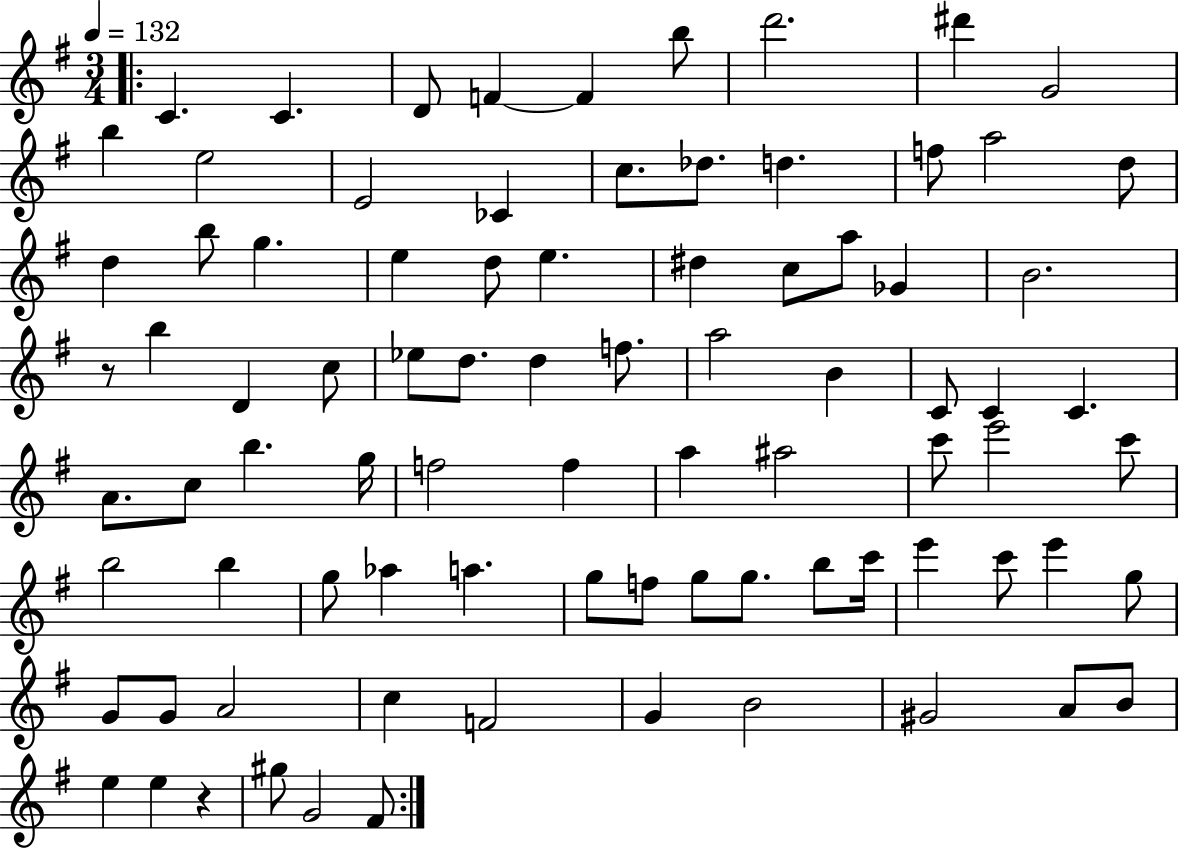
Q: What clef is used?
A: treble